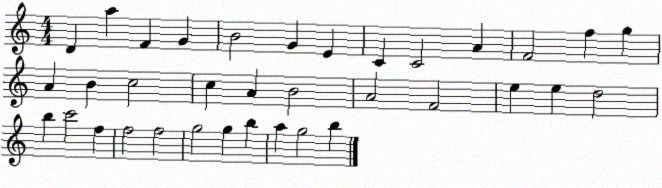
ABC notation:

X:1
T:
M:4/4
L:1/8
K:C
D2 a2 F2 G2 | B4 G2 E2 | C2 C4 A2 | F4 f2 g2 |
A2 B2 c4 | c2 A2 B4 | A4 F4 | e2 e2 d4 |
b2 c'4 f2 | f4 f4 | g4 g2 b2 | a2 g4 b2 |]